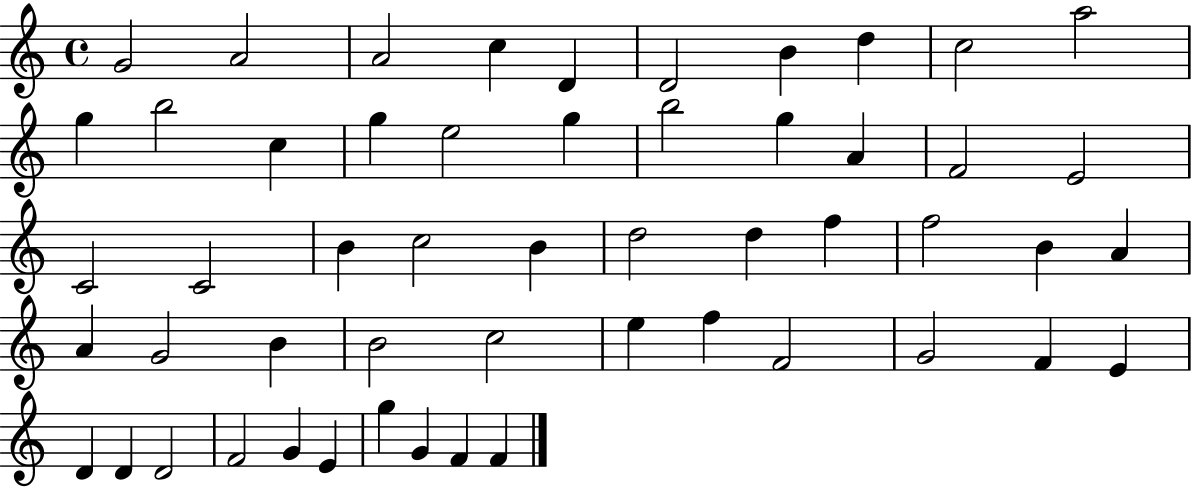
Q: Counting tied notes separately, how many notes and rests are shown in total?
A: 53